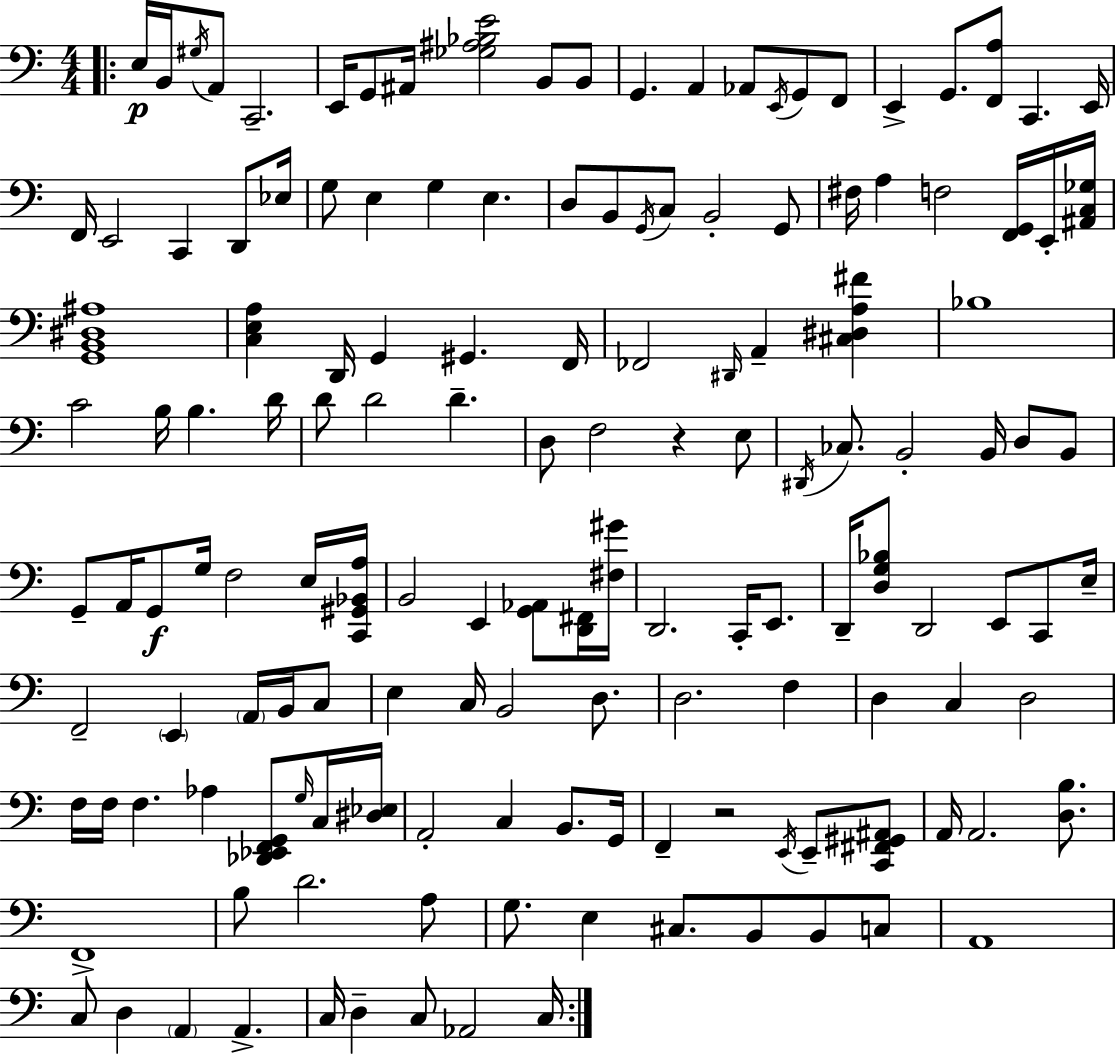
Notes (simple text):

E3/s B2/s {G#3/s} A2/e C2/h. E2/s G2/e A#2/s [Gb3,A#3,Bb3,E4]/h B2/e B2/e G2/q. A2/q Ab2/e {E2/s} G2/e F2/e E2/q G2/e. [F2,A3]/e C2/q. E2/s F2/s E2/h C2/q D2/e Eb3/s G3/e E3/q G3/q E3/q. D3/e B2/e {G2/s} C3/e B2/h G2/e F#3/s A3/q F3/h [F2,G2]/s E2/s [A#2,C3,Gb3]/s [G2,B2,D#3,A#3]/w [C3,E3,A3]/q D2/s G2/q G#2/q. F2/s Fb2/h {D#2/s} A2/q [C#3,D#3,A3,F#4]/q Bb3/w C4/h B3/s B3/q. D4/s D4/e D4/h D4/q. D3/e F3/h R/q E3/e {D#2/s} Cb3/e. B2/h B2/s D3/e B2/e G2/e A2/s G2/e G3/s F3/h E3/s [C2,G#2,Bb2,A3]/s B2/h E2/q [G2,Ab2]/e [D2,F#2]/s [F#3,G#4]/s D2/h. C2/s E2/e. D2/s [D3,G3,Bb3]/e D2/h E2/e C2/e E3/s F2/h E2/q A2/s B2/s C3/e E3/q C3/s B2/h D3/e. D3/h. F3/q D3/q C3/q D3/h F3/s F3/s F3/q. Ab3/q [Db2,Eb2,F2,G2]/e {G3/s} C3/s [D#3,Eb3]/s A2/h C3/q B2/e. G2/s F2/q R/h {E2/s} E2/e [C2,F#2,G#2,A#2]/e A2/s A2/h. [D3,B3]/e. F2/w B3/e D4/h. A3/e G3/e. E3/q C#3/e. B2/e B2/e C3/e A2/w C3/e D3/q A2/q A2/q. C3/s D3/q C3/e Ab2/h C3/s